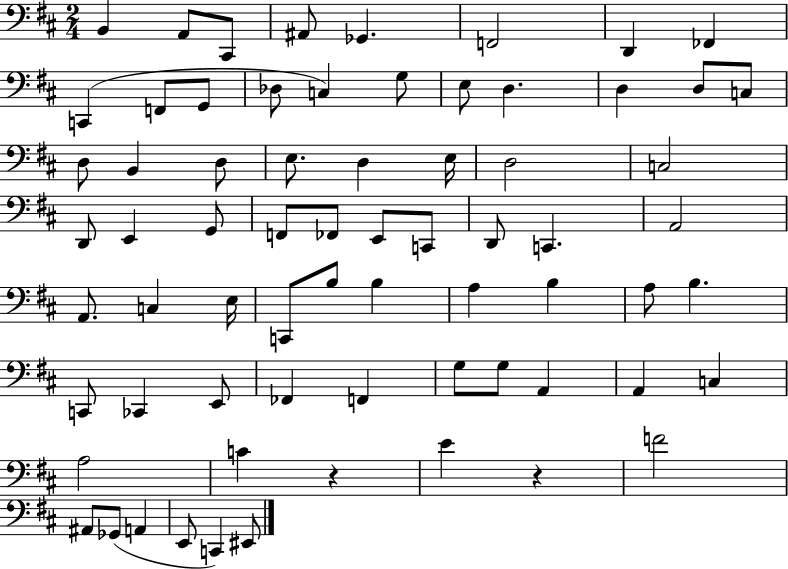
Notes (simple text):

B2/q A2/e C#2/e A#2/e Gb2/q. F2/h D2/q Fb2/q C2/q F2/e G2/e Db3/e C3/q G3/e E3/e D3/q. D3/q D3/e C3/e D3/e B2/q D3/e E3/e. D3/q E3/s D3/h C3/h D2/e E2/q G2/e F2/e Fb2/e E2/e C2/e D2/e C2/q. A2/h A2/e. C3/q E3/s C2/e B3/e B3/q A3/q B3/q A3/e B3/q. C2/e Cb2/q E2/e Fb2/q F2/q G3/e G3/e A2/q A2/q C3/q A3/h C4/q R/q E4/q R/q F4/h A#2/e Gb2/e A2/q E2/e C2/q E#2/e